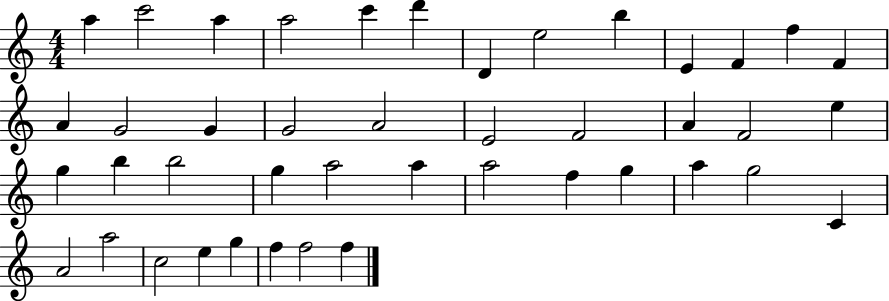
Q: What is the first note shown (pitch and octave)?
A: A5